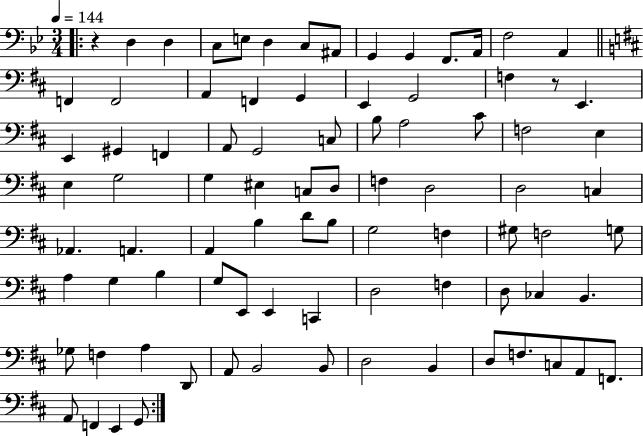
{
  \clef bass
  \numericTimeSignature
  \time 3/4
  \key bes \major
  \tempo 4 = 144
  \repeat volta 2 { \bar ".|:" r4 d4 d4 | c8 e8 d4 c8 ais,8 | g,4 g,4 f,8. a,16 | f2 a,4 | \break \bar "||" \break \key d \major f,4 f,2 | a,4 f,4 g,4 | e,4 g,2 | f4 r8 e,4. | \break e,4 gis,4 f,4 | a,8 g,2 c8 | b8 a2 cis'8 | f2 e4 | \break e4 g2 | g4 eis4 c8 d8 | f4 d2 | d2 c4 | \break aes,4. a,4. | a,4 b4 d'8 b8 | g2 f4 | gis8 f2 g8 | \break a4 g4 b4 | g8 e,8 e,4 c,4 | d2 f4 | d8 ces4 b,4. | \break ges8 f4 a4 d,8 | a,8 b,2 b,8 | d2 b,4 | d8 f8. c8 a,8 f,8. | \break a,8 f,4 e,4 g,8 | }
}